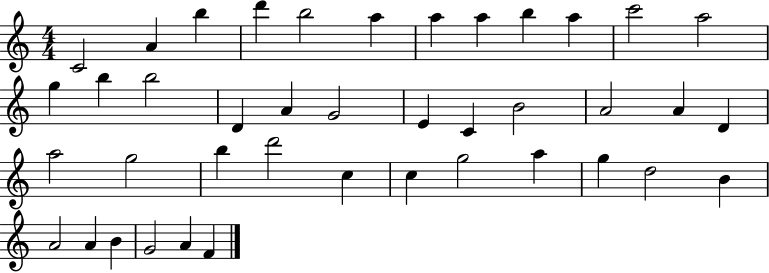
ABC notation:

X:1
T:
M:4/4
L:1/8
K:C
C4 A2 b2 | d'2 b4 a2 | a2 a2 b2 a2 | c'4 a4 |
g2 b2 b4 | D2 A2 G4 | E2 C2 B4 | A4 A2 D2 |
a4 g4 | b2 d'4 c2 | c2 g4 a2 | g2 d4 B2 |
A4 A2 B2 | G4 A2 F2 |]